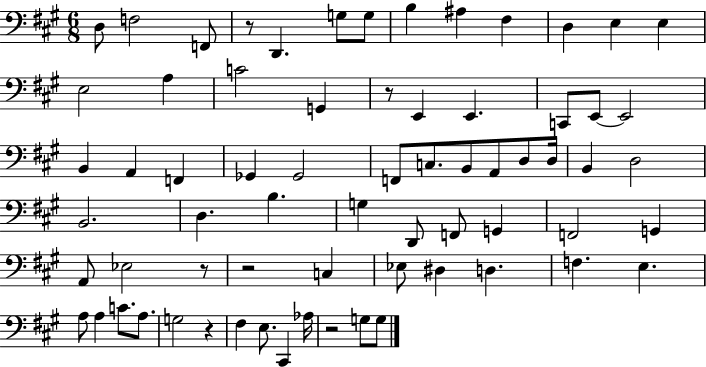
X:1
T:
M:6/8
L:1/8
K:A clef=bass
D, =F,4 =F,, | z D,,3 =G, =G, | B,2 ^A,2 F,2 | D,2 E,2 E,2 |
E,4 A,2 | =C4 =G,,2 | z E,,2 E,,3 | =C,, E,,- E,,4 |
B,,2 A,,2 =F,,2 | _G,,2 _G,,4 | =F,, =C,3/2 B,, A,, D, D,/2 | B,,2 D,4 |
B,,6 | D,3 B,3 | =G,2 D,, =F,, =G,,2 | =F,,4 =G,,2 |
A,, _E,4 z | z4 =C,2 | _E, ^D,2 =D,3 | =F,3 E,3 |
A, A,2 =C3/2 A,3/2 | =G,4 z2 | F,2 E,3/2 C,,2 _A,/2 | z4 =G, =G, |]